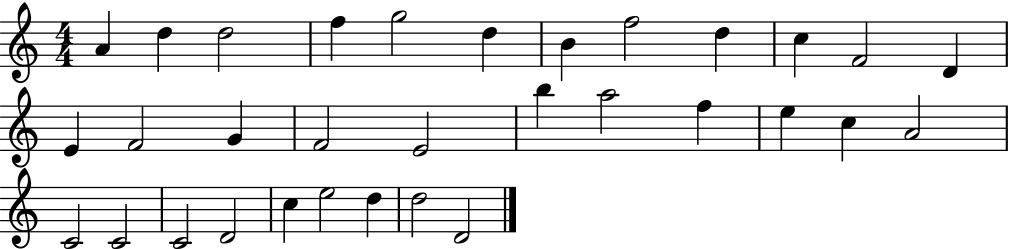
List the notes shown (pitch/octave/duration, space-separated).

A4/q D5/q D5/h F5/q G5/h D5/q B4/q F5/h D5/q C5/q F4/h D4/q E4/q F4/h G4/q F4/h E4/h B5/q A5/h F5/q E5/q C5/q A4/h C4/h C4/h C4/h D4/h C5/q E5/h D5/q D5/h D4/h